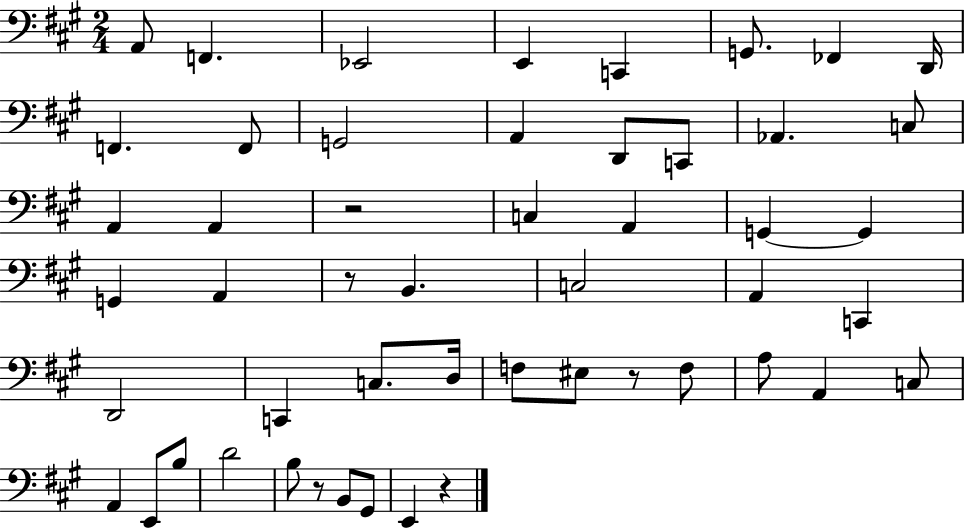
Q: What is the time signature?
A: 2/4